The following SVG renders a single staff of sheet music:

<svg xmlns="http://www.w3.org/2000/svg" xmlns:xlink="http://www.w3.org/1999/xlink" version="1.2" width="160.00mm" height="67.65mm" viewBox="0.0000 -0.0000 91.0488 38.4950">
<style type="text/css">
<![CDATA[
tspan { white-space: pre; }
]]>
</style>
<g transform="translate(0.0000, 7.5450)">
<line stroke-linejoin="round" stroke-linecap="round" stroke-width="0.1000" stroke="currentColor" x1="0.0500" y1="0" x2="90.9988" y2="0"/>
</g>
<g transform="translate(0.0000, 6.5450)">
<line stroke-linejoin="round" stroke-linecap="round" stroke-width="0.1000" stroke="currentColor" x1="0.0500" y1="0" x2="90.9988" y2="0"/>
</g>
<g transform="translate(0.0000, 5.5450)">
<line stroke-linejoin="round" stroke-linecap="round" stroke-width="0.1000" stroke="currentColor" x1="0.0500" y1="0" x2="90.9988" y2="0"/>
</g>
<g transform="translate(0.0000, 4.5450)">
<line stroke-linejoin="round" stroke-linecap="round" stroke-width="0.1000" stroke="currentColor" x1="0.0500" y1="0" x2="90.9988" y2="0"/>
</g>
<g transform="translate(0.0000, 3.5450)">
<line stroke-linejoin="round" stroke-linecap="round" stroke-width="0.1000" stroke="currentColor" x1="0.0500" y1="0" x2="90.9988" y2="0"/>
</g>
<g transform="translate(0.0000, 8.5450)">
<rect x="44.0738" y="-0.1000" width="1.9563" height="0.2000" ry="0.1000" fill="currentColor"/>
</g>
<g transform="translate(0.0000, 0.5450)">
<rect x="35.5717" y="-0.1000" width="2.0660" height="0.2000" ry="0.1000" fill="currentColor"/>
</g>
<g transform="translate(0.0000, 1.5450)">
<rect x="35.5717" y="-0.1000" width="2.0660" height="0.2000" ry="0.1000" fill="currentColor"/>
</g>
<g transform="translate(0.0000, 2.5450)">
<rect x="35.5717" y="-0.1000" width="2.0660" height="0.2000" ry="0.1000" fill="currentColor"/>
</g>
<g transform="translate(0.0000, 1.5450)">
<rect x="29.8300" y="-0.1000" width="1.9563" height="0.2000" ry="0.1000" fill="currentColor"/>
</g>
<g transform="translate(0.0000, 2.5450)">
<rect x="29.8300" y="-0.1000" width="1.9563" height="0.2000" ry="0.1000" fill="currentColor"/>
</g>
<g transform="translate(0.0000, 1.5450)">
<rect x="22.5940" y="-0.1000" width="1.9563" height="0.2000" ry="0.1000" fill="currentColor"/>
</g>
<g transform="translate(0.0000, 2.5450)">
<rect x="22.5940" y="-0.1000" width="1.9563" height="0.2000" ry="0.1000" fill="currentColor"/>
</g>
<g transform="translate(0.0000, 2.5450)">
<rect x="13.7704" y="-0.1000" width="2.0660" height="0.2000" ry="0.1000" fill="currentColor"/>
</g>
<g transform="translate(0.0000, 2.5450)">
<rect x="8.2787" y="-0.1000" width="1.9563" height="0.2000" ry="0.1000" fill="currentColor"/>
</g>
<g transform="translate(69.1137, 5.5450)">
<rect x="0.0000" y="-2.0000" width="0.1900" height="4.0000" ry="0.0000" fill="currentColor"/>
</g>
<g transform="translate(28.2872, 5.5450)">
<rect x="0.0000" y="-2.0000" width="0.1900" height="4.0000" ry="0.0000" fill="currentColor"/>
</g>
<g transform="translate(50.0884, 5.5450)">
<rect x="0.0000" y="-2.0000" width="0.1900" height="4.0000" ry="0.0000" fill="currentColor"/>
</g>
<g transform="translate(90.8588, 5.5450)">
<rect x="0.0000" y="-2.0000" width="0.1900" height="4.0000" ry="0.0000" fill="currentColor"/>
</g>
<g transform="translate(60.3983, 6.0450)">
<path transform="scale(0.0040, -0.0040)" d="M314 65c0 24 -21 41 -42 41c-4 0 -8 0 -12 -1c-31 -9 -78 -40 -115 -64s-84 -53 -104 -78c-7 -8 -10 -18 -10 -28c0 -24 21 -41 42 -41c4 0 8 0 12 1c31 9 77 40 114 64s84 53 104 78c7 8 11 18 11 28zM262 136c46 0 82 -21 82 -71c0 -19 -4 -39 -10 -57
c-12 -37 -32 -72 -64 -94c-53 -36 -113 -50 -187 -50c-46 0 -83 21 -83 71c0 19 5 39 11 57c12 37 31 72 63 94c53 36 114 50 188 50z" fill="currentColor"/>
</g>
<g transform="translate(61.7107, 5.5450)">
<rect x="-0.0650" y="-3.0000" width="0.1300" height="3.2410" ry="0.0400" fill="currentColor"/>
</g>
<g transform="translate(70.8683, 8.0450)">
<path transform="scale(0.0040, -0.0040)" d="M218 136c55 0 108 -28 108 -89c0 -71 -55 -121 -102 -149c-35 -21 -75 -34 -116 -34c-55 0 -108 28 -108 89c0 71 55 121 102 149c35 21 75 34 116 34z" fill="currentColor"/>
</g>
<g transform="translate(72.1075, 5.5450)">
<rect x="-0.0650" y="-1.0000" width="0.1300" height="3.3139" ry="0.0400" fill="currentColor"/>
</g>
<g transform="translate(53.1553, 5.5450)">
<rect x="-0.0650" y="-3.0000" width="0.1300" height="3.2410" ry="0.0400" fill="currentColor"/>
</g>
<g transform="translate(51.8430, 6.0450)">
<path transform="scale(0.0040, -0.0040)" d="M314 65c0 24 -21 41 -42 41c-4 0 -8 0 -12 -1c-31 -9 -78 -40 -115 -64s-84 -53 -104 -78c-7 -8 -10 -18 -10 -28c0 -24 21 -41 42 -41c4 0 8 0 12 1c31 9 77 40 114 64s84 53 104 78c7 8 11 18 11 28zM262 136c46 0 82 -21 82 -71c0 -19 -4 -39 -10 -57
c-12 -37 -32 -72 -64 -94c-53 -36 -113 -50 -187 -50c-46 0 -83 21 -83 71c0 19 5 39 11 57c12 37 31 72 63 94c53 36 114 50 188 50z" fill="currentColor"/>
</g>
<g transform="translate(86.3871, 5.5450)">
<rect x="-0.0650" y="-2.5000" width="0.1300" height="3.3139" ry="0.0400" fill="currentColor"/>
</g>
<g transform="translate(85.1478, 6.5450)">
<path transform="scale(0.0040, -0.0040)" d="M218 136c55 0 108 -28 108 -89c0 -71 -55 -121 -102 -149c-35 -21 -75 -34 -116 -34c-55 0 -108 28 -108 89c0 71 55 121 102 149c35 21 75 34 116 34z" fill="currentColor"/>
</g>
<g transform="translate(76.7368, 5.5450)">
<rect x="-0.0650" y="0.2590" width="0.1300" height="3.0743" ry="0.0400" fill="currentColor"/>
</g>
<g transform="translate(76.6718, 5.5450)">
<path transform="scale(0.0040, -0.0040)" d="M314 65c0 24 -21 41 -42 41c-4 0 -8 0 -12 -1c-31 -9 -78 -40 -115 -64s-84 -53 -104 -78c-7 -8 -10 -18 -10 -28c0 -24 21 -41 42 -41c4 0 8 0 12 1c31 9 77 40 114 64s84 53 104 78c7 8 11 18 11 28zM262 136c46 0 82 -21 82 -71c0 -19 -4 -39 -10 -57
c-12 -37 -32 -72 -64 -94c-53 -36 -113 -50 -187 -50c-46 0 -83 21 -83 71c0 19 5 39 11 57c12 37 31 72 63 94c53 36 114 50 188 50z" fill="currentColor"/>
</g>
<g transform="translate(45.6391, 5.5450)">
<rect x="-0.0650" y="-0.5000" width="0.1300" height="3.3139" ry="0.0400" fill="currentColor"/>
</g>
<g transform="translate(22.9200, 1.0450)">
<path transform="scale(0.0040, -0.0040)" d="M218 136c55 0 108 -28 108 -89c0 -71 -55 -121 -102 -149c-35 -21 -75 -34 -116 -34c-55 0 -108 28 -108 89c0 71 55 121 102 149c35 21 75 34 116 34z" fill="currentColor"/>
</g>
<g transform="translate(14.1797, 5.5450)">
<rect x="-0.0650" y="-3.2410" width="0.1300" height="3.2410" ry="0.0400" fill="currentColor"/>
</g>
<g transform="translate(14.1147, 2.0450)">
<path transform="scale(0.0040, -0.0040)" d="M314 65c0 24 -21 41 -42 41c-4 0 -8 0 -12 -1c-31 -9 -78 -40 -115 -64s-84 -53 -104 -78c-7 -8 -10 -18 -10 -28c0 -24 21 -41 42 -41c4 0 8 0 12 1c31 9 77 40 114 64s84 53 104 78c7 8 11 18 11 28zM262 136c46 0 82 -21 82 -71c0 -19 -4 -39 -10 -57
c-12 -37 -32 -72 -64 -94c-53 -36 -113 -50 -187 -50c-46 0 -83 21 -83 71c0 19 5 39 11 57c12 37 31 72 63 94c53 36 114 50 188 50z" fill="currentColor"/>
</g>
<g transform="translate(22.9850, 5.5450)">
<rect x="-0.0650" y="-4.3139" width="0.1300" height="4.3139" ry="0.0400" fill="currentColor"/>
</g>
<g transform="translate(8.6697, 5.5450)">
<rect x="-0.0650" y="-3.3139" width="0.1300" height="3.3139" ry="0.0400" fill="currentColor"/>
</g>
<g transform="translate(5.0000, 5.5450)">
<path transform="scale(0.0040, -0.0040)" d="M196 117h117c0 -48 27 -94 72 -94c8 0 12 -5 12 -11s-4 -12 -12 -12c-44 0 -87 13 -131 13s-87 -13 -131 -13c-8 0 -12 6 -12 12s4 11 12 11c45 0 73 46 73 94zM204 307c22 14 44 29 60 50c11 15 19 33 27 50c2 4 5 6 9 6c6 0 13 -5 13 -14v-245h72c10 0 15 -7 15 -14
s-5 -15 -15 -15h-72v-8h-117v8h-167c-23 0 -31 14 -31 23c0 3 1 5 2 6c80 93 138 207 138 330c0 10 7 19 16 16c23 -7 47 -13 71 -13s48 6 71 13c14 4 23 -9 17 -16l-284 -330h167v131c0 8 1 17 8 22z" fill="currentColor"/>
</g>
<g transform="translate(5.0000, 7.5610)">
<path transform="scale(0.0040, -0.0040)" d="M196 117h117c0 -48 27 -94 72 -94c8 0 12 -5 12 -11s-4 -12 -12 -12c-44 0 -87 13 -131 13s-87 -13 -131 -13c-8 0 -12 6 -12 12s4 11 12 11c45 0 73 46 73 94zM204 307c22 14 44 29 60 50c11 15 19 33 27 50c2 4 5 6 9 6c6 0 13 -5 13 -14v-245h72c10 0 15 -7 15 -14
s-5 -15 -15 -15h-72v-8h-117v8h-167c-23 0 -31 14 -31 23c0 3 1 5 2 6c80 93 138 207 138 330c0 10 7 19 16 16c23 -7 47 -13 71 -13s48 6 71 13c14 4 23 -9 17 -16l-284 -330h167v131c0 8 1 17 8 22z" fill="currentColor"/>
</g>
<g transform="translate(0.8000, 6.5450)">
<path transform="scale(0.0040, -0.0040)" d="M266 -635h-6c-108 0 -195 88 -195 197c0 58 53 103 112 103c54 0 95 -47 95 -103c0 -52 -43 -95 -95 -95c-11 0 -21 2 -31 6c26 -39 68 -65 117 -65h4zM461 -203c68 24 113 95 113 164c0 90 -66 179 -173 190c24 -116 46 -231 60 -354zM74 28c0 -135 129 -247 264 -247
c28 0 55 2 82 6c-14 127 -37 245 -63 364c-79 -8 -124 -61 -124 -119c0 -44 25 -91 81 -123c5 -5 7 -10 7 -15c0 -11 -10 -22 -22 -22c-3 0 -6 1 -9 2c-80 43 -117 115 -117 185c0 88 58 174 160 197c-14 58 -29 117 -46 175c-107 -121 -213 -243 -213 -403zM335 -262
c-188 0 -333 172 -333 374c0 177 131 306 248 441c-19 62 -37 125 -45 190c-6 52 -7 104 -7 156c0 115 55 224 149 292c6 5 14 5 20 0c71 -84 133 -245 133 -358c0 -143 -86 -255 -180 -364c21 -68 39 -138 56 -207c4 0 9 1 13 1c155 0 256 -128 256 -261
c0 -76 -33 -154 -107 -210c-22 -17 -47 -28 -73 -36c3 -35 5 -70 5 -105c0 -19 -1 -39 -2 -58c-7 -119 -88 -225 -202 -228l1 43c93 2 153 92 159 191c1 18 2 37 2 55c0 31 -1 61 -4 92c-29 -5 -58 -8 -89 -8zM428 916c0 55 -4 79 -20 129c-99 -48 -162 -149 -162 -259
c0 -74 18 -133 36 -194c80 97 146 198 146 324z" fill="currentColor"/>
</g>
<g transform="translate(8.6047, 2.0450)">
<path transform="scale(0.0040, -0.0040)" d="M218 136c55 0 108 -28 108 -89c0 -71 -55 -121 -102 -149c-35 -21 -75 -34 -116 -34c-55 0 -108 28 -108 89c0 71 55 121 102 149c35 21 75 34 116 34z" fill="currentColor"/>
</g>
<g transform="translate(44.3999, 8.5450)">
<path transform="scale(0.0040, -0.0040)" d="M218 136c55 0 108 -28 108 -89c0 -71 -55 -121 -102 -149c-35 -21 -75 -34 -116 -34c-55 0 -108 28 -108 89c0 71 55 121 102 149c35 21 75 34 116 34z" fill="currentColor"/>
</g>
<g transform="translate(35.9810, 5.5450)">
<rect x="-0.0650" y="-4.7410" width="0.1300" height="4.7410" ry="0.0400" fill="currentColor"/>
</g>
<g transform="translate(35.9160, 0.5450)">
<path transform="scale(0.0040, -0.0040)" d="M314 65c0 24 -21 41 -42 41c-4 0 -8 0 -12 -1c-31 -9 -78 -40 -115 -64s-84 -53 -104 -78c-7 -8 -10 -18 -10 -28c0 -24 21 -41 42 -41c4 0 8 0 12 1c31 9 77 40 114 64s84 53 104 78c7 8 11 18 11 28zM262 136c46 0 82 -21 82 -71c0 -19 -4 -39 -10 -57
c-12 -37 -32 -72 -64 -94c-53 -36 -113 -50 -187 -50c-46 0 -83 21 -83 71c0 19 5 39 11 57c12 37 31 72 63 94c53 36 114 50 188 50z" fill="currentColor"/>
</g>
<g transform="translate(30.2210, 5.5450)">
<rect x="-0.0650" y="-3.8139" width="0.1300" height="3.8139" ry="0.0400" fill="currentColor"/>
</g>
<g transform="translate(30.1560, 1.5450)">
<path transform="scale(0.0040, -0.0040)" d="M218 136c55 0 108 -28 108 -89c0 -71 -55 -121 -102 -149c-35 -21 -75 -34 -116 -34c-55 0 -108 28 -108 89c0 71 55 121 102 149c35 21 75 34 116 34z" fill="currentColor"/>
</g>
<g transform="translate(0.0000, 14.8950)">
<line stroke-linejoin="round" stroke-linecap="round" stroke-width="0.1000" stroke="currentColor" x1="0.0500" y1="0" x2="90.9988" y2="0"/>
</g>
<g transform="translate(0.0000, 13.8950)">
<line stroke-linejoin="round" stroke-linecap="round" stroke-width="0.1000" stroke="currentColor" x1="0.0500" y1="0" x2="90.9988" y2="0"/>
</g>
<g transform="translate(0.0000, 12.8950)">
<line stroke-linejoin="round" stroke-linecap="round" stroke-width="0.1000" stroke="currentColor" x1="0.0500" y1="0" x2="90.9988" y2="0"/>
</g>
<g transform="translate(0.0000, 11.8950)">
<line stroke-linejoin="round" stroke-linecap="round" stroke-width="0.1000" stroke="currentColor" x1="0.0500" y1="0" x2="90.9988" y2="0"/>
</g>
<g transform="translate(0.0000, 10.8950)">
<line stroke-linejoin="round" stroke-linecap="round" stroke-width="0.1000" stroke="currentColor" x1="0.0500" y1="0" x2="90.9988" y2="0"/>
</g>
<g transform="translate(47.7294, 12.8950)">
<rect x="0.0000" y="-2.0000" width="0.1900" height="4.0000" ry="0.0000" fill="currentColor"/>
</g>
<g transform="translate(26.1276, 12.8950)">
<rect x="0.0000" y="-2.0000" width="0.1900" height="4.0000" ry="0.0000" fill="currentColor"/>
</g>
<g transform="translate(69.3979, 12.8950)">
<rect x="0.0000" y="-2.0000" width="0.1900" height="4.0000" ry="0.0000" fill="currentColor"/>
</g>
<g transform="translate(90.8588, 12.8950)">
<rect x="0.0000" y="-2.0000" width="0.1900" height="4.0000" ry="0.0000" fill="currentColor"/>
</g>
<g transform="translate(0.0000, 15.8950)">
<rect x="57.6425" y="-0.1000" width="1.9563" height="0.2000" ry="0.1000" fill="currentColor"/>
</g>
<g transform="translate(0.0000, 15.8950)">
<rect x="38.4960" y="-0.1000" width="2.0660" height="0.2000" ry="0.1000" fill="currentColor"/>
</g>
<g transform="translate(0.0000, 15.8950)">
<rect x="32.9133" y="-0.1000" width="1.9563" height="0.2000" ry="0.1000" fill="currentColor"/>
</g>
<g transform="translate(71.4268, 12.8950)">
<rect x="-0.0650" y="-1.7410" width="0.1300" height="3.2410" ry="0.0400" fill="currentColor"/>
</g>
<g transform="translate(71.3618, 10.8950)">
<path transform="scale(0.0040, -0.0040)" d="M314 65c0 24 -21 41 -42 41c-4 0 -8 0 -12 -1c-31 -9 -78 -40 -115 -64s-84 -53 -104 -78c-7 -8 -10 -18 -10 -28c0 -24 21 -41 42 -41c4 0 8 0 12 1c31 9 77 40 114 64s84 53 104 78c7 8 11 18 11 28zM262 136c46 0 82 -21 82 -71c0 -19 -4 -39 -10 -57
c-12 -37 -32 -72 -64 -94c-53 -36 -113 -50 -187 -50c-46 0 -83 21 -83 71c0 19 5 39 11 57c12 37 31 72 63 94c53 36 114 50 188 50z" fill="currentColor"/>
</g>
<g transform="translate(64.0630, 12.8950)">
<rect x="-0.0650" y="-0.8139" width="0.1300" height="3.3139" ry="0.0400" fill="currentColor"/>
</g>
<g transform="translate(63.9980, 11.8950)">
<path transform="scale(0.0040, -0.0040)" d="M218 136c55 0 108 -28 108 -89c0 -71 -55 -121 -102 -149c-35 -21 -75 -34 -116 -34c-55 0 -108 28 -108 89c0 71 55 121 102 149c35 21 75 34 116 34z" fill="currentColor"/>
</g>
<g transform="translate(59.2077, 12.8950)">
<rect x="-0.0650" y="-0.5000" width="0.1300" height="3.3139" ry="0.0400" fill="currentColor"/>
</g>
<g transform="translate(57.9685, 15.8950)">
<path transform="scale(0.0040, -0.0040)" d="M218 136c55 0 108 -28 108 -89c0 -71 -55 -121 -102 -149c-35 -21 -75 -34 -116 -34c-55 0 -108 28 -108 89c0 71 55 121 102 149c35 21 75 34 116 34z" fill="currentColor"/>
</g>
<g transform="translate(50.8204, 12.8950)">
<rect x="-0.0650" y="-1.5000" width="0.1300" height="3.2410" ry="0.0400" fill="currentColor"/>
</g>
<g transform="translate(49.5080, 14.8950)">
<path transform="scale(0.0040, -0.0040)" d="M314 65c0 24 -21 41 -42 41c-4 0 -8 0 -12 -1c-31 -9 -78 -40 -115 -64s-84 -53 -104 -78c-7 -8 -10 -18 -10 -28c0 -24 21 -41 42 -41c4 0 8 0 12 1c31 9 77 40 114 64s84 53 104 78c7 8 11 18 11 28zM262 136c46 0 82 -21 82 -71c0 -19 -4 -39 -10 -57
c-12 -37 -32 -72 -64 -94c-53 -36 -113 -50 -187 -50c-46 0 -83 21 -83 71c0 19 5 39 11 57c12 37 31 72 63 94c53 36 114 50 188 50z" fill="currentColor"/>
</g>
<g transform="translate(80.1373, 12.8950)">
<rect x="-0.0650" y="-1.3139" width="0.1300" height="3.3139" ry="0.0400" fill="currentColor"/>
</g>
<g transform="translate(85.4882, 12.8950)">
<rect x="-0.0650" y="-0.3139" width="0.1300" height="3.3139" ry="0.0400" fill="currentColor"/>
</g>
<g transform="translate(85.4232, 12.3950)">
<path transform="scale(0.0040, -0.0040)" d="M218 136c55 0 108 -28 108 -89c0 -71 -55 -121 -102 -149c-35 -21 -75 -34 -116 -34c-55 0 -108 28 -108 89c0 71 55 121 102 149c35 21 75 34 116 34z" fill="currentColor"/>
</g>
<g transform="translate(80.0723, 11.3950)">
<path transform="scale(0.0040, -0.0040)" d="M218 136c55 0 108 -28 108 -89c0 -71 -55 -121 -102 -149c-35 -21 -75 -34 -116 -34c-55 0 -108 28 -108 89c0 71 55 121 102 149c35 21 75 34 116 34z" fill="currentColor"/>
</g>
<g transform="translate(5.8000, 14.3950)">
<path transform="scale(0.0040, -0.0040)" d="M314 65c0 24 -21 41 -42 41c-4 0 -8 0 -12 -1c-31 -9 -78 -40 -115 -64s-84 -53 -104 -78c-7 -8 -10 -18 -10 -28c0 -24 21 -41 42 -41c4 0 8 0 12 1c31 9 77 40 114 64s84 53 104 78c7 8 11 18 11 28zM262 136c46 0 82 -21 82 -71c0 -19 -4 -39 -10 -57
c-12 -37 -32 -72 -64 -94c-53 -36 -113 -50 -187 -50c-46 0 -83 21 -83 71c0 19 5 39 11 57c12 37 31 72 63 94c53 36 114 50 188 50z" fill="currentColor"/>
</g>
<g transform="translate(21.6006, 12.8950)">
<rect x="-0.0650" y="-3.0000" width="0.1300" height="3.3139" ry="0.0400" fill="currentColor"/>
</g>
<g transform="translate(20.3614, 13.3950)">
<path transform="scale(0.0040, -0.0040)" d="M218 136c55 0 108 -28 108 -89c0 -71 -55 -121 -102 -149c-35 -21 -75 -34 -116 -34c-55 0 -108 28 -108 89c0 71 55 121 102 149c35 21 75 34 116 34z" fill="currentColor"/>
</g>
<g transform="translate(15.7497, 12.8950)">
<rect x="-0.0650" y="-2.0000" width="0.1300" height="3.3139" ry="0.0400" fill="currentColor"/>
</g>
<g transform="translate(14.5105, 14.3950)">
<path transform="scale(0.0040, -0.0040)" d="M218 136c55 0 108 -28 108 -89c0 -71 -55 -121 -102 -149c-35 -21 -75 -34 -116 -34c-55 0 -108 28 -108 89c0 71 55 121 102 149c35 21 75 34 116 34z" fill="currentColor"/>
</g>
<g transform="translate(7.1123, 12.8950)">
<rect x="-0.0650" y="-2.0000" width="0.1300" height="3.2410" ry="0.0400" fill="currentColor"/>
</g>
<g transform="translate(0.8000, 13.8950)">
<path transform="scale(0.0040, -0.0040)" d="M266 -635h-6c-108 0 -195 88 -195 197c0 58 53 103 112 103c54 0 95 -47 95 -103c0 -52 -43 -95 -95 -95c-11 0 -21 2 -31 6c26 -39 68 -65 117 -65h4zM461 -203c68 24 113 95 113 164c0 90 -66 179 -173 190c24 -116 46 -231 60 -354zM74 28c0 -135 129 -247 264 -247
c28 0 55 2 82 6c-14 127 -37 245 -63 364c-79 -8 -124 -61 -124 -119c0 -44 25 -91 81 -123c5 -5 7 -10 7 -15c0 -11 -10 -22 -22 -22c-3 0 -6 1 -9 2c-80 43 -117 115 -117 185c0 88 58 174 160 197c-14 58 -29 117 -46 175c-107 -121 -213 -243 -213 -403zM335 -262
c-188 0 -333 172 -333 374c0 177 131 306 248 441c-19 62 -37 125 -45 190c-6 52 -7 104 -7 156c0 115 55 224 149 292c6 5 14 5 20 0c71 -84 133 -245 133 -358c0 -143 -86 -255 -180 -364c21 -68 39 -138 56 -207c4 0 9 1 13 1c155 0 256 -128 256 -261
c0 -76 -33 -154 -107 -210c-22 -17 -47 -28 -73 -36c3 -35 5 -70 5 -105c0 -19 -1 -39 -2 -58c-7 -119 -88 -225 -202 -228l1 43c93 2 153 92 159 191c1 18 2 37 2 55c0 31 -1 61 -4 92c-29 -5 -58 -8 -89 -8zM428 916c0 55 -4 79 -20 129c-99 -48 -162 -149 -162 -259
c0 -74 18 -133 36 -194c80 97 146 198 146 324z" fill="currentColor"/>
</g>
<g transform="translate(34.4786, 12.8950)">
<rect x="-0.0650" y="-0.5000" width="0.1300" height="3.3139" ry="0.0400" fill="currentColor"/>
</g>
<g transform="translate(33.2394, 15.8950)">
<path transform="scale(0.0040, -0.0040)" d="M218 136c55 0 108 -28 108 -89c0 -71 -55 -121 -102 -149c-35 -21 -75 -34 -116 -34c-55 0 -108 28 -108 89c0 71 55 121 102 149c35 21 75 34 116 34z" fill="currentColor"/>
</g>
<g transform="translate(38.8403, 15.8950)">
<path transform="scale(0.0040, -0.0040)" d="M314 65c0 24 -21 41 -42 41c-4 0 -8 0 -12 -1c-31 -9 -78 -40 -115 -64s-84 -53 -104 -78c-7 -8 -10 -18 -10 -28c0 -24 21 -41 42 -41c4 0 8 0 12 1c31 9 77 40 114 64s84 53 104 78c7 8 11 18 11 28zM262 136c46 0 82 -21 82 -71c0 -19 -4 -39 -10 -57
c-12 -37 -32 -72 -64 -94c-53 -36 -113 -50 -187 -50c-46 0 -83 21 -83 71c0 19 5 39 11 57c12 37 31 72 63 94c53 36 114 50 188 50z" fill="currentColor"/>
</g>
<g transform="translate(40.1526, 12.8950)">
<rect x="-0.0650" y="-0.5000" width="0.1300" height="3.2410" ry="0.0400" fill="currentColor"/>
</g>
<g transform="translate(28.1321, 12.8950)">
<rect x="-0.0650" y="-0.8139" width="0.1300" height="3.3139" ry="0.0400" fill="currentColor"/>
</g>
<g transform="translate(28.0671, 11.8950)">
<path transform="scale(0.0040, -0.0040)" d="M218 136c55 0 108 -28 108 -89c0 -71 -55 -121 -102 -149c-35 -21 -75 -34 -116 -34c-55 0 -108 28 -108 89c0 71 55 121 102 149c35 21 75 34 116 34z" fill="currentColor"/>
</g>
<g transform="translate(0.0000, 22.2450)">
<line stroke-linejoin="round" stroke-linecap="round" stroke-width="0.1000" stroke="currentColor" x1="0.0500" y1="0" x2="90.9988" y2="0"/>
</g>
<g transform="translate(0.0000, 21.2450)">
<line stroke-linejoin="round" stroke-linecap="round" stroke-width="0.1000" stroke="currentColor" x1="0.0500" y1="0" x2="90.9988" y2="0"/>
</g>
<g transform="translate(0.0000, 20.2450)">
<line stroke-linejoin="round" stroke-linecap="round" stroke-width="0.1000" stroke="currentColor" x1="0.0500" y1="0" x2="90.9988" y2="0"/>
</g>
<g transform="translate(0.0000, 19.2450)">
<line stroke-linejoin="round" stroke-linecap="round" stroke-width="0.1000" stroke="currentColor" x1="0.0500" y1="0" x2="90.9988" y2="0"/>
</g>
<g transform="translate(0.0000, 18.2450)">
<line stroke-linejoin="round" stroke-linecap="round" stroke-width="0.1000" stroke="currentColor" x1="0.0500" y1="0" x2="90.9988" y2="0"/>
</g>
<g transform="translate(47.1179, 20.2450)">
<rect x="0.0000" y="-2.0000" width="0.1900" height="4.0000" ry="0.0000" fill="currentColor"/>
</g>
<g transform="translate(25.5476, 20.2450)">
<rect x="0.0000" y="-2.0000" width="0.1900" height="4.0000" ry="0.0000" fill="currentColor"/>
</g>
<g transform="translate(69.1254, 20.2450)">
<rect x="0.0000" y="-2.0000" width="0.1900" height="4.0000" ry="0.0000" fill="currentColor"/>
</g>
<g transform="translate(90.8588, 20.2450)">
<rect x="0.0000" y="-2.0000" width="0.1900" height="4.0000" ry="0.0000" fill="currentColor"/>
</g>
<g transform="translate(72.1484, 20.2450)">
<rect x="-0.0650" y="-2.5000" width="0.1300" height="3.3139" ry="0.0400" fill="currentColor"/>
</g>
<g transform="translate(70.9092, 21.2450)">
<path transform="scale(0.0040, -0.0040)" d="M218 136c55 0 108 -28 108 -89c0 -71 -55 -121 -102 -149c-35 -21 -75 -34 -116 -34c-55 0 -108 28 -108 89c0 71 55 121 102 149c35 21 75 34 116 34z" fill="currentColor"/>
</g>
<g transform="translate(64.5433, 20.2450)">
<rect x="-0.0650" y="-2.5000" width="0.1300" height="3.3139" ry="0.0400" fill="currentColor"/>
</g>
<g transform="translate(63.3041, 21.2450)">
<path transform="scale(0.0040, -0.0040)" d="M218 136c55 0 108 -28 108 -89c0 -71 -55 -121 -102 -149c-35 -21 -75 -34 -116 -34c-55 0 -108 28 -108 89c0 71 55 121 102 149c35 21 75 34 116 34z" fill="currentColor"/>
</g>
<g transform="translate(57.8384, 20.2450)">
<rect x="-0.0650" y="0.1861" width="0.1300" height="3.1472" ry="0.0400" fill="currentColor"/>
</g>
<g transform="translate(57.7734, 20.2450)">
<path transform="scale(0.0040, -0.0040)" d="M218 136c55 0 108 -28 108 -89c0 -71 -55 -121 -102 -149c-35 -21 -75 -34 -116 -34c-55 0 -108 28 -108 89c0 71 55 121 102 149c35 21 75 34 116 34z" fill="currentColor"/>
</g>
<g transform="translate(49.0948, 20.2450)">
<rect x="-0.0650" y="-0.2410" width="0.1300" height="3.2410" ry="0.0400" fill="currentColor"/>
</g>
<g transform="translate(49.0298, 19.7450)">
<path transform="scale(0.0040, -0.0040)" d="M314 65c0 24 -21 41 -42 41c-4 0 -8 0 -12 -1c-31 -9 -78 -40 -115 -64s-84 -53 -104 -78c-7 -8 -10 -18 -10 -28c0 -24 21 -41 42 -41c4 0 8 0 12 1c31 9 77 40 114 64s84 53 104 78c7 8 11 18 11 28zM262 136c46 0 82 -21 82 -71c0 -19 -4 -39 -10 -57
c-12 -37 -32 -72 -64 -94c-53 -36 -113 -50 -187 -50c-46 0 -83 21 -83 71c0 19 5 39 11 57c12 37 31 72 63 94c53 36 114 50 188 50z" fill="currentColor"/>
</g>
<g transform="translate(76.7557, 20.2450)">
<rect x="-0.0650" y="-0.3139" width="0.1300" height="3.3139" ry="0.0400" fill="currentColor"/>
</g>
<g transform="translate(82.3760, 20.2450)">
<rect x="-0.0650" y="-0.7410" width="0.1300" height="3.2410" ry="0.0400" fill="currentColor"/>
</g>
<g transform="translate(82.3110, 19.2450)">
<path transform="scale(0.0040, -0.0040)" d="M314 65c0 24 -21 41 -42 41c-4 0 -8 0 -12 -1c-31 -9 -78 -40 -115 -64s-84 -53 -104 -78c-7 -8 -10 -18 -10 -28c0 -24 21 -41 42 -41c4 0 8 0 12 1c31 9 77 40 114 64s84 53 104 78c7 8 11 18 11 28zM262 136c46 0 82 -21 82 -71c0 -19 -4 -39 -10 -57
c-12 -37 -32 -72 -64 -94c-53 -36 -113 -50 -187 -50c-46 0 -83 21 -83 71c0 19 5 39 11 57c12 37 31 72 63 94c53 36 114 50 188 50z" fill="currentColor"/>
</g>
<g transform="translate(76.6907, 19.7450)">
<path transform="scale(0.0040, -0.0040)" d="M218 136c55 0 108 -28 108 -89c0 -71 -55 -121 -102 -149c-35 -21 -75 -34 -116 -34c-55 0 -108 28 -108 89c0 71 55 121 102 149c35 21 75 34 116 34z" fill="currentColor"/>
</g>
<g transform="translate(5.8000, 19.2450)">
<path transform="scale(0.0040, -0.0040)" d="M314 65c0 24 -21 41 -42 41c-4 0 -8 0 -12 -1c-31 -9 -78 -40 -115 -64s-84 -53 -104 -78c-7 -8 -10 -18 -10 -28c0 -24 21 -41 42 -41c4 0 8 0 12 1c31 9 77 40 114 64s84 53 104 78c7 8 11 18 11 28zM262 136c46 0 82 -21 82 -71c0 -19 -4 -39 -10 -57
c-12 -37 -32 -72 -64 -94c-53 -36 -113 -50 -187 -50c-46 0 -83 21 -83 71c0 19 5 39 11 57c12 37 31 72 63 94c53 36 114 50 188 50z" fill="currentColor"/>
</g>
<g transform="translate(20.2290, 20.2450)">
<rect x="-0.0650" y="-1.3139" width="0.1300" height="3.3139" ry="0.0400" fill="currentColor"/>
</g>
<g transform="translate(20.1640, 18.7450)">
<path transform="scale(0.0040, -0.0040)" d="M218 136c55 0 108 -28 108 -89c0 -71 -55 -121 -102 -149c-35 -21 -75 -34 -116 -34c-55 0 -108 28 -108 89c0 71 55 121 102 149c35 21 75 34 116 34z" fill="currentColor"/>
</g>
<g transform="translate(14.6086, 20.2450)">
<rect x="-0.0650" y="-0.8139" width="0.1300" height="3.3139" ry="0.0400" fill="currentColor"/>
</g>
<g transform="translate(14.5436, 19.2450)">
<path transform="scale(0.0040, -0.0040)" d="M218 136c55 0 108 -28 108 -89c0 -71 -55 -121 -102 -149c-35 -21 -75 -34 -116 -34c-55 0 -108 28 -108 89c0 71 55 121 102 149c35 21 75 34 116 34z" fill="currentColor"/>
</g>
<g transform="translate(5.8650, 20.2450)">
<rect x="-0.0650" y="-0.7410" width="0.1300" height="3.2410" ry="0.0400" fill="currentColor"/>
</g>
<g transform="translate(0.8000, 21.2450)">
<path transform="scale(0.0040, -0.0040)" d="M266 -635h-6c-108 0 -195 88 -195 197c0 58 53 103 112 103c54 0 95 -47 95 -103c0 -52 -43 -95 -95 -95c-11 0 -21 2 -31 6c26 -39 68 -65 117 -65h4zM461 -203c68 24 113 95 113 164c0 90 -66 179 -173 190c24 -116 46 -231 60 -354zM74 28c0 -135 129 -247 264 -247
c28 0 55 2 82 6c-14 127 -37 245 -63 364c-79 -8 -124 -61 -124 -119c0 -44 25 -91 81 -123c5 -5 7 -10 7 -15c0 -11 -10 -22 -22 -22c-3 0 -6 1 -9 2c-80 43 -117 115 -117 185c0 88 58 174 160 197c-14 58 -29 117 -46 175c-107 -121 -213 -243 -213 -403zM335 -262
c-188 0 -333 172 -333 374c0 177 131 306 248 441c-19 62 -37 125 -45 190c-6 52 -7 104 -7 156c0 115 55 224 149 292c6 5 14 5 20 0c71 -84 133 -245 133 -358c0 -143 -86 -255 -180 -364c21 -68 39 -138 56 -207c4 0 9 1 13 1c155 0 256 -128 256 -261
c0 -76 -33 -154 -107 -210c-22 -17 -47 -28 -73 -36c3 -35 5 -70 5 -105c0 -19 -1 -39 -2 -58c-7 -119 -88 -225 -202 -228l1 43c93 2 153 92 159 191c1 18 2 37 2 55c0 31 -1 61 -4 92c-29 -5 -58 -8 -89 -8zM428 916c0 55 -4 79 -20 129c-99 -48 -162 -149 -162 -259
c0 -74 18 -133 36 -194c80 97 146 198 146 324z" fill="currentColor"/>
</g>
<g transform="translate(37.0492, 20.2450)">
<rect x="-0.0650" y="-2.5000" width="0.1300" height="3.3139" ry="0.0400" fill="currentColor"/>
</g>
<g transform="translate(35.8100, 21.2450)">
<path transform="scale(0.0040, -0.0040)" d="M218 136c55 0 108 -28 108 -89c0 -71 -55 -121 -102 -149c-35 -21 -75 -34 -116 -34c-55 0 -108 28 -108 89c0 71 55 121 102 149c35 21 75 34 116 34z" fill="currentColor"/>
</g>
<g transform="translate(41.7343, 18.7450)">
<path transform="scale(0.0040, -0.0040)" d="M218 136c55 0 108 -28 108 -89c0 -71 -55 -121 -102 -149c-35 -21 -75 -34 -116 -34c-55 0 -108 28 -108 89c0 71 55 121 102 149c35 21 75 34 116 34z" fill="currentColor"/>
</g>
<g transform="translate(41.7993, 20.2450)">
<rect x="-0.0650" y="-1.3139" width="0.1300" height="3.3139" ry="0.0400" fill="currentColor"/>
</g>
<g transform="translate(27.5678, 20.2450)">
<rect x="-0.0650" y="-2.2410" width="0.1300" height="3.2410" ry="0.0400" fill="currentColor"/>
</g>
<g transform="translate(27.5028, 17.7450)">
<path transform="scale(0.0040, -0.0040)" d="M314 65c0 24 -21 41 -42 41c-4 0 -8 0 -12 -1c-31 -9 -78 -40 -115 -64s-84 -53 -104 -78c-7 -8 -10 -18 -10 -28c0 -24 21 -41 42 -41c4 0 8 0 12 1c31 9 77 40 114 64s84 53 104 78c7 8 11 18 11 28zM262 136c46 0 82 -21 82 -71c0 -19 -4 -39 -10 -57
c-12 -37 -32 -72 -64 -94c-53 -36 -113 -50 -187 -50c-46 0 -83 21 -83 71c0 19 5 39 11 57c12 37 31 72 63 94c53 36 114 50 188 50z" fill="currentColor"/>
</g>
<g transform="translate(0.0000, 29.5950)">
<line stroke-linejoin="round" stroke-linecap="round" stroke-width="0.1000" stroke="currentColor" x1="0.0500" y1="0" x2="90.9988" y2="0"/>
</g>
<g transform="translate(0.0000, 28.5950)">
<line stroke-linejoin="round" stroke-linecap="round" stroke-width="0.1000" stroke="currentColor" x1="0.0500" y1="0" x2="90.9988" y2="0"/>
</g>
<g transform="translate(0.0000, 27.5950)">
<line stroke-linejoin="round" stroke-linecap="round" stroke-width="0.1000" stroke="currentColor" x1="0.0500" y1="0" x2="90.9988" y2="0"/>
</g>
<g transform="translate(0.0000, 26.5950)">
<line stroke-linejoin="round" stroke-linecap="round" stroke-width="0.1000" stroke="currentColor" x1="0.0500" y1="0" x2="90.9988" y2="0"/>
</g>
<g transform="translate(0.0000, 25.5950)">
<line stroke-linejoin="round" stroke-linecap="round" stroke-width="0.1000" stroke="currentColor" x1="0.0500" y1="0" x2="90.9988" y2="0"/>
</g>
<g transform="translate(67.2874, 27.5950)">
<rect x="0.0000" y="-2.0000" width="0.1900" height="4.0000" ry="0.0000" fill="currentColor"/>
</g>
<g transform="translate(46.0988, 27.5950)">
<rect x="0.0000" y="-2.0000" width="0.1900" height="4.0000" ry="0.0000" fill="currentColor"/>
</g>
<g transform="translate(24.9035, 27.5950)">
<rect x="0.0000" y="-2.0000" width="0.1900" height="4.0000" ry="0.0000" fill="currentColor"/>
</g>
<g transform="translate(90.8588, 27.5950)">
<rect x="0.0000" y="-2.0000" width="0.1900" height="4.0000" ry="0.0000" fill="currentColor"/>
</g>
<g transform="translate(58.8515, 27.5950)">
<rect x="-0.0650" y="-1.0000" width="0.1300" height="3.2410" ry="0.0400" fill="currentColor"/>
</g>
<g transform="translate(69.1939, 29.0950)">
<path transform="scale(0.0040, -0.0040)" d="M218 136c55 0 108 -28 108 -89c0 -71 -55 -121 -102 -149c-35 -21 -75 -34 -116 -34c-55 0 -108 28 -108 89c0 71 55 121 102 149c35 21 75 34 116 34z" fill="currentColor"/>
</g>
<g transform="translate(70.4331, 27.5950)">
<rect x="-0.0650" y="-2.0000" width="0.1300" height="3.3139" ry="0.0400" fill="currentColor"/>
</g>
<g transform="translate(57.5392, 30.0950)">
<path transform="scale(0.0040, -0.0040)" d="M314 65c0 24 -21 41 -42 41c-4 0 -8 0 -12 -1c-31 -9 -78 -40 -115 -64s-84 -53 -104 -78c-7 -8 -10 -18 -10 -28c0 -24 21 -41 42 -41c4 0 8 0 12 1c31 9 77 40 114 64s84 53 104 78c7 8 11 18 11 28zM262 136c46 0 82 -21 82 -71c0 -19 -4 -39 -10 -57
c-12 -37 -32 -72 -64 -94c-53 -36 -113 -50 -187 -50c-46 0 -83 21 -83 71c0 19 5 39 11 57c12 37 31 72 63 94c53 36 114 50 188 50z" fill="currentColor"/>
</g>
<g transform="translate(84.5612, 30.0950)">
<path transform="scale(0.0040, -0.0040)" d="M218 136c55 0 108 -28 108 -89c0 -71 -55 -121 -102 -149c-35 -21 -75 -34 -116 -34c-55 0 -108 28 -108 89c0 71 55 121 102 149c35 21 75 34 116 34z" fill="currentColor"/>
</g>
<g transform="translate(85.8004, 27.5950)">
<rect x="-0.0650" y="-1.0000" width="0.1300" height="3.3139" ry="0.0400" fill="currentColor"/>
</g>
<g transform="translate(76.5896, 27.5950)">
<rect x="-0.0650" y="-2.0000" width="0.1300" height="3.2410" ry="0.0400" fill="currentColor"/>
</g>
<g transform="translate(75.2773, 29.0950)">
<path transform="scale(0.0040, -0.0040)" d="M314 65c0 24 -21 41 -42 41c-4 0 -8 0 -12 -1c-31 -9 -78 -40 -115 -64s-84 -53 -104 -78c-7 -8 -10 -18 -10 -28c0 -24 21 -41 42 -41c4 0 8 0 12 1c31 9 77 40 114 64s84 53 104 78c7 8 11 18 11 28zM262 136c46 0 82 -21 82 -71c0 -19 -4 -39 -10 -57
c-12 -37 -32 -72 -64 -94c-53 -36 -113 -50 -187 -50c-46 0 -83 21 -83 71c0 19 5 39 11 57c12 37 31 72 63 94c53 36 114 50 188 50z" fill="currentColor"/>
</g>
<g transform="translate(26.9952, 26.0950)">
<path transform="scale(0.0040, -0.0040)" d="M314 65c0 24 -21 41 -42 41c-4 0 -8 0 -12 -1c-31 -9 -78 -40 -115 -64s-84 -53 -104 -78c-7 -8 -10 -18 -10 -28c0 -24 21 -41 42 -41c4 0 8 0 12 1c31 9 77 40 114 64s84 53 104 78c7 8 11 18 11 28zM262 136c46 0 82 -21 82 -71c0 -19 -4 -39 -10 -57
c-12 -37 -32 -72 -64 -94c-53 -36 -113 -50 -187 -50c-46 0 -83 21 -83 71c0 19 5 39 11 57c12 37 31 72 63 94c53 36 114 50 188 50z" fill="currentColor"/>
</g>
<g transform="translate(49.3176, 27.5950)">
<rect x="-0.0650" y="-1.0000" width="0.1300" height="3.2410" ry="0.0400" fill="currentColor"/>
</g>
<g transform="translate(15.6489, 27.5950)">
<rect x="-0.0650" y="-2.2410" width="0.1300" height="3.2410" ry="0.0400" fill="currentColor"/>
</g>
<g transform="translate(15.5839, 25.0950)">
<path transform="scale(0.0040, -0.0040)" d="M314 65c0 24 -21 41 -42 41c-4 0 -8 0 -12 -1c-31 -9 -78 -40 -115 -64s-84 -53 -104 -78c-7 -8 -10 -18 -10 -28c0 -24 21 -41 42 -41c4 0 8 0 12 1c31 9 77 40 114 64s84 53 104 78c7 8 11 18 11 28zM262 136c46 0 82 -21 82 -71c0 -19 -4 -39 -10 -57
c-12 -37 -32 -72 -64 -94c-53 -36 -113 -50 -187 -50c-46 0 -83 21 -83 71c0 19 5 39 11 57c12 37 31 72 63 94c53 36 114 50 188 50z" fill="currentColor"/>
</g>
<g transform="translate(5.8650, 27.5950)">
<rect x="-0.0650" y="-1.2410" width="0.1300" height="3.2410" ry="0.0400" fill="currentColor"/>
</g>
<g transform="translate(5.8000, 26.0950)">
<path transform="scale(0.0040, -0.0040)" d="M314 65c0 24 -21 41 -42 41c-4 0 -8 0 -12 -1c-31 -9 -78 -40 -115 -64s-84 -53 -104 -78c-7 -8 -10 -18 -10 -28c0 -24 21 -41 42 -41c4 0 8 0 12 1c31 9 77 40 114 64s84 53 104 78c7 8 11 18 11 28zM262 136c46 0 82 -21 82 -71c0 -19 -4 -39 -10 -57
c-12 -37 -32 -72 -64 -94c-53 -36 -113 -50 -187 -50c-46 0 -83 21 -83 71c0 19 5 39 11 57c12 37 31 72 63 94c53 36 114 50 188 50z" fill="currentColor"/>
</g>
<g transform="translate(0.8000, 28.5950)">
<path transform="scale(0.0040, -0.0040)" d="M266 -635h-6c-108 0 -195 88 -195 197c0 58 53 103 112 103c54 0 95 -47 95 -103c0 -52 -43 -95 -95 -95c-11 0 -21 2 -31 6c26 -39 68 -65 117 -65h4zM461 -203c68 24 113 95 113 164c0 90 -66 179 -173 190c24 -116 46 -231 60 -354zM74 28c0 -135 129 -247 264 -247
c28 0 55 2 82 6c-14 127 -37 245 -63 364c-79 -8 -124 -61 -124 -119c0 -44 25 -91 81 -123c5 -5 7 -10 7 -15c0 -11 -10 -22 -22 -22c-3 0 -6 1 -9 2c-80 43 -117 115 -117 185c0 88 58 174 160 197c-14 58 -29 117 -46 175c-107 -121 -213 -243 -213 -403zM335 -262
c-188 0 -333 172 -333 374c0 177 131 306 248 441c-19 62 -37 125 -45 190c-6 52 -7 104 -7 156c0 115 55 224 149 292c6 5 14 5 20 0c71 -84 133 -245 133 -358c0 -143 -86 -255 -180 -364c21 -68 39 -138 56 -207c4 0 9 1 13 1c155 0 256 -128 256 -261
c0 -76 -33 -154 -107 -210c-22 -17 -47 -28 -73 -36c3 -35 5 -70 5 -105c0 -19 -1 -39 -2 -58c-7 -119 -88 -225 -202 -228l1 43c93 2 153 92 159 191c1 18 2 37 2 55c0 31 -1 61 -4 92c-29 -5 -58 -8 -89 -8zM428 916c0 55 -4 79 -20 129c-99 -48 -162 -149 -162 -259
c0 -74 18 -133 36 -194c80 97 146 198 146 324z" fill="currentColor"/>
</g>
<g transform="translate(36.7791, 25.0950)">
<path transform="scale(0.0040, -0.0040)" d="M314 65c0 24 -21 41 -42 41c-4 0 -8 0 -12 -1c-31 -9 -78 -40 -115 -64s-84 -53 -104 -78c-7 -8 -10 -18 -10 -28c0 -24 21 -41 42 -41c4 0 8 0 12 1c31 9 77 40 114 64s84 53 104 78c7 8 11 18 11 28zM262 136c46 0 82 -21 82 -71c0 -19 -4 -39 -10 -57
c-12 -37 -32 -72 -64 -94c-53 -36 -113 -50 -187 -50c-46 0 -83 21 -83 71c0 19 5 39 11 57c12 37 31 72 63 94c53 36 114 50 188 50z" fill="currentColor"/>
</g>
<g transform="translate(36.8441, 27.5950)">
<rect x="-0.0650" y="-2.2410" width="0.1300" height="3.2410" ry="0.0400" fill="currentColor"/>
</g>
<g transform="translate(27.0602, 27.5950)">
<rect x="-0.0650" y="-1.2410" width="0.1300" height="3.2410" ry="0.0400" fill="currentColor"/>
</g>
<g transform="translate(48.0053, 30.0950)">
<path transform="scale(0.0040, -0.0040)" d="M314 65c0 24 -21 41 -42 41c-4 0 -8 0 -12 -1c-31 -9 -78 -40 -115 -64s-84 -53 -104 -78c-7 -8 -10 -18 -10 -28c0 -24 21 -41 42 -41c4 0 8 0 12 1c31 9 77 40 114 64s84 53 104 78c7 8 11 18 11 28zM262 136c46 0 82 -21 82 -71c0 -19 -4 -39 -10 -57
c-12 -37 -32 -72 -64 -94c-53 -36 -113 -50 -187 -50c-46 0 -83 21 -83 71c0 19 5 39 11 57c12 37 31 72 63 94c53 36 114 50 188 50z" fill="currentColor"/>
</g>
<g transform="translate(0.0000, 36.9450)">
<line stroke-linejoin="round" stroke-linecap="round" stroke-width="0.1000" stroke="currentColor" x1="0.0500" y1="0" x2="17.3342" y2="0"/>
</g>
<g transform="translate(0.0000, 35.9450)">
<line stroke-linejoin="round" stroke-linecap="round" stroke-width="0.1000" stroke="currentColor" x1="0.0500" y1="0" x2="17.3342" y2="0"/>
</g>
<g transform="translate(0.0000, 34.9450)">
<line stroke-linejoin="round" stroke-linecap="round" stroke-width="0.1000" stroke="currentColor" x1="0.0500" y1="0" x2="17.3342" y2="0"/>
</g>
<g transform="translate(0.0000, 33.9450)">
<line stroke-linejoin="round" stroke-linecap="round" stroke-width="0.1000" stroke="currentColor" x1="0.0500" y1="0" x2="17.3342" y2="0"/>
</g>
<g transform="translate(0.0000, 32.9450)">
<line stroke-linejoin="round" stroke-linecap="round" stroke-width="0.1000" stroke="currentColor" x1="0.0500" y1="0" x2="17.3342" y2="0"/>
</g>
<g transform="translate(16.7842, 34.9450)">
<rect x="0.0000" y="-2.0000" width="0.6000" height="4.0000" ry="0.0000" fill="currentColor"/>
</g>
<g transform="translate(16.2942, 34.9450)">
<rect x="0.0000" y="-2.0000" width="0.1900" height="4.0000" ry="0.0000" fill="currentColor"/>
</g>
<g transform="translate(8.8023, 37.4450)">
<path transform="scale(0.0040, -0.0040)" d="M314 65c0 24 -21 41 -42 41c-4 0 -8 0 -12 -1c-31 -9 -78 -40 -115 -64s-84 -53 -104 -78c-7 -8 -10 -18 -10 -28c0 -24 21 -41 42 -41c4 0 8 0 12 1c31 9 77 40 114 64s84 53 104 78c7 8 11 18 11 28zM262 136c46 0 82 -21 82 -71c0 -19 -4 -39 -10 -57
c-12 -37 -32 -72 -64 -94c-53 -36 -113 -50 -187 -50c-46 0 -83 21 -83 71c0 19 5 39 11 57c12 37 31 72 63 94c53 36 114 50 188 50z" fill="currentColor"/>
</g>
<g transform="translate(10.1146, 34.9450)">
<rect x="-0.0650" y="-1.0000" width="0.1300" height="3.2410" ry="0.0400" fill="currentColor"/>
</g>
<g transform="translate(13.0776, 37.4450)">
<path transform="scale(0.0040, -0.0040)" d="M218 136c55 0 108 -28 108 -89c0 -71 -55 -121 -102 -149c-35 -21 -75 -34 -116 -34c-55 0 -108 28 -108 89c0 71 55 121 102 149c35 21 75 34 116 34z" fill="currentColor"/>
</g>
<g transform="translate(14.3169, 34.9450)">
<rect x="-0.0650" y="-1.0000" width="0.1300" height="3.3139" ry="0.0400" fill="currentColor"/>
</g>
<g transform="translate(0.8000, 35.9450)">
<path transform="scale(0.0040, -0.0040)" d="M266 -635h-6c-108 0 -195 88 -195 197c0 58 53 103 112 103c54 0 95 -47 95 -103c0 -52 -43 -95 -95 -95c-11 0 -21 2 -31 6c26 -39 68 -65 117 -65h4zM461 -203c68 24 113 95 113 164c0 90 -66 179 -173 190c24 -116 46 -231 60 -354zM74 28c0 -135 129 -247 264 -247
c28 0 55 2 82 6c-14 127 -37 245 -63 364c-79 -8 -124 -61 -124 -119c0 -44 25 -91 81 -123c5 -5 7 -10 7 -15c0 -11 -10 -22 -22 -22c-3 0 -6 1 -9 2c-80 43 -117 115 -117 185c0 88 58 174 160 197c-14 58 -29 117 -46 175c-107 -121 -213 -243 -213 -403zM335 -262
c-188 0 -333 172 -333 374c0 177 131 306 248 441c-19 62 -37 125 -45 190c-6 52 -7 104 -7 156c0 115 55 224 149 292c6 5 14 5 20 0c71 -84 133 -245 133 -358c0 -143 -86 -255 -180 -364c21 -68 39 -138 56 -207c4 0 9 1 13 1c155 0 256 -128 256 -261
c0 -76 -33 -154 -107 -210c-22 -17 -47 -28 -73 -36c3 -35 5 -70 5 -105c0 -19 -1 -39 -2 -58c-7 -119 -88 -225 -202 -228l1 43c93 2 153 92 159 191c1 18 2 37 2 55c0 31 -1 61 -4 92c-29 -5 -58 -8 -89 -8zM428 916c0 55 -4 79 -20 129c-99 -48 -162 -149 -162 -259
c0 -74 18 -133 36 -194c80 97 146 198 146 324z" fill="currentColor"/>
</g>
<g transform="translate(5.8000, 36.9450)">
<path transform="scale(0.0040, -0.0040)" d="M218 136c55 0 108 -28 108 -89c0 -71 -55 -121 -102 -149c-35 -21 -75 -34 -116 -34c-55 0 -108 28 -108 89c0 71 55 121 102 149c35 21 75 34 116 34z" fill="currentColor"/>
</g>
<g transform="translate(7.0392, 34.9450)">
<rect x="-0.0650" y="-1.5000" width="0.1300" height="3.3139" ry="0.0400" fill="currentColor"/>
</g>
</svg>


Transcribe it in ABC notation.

X:1
T:
M:4/4
L:1/8
K:C
b2 b4 d'2 | c'2 e'4 C2 | A4 A4 | D2 B4 G2 |
F4 F2 A2 | d2 C2 C4 | E4 C2 d2 | f4 e2 c2 |
d4 d2 e2 | g4 G2 e2 | c4 B2 G2 | G2 c2 d4 |
e4 g4 | e4 g4 | D4 D4 | F2 F4 D2 |
E2 D4 D2 |]